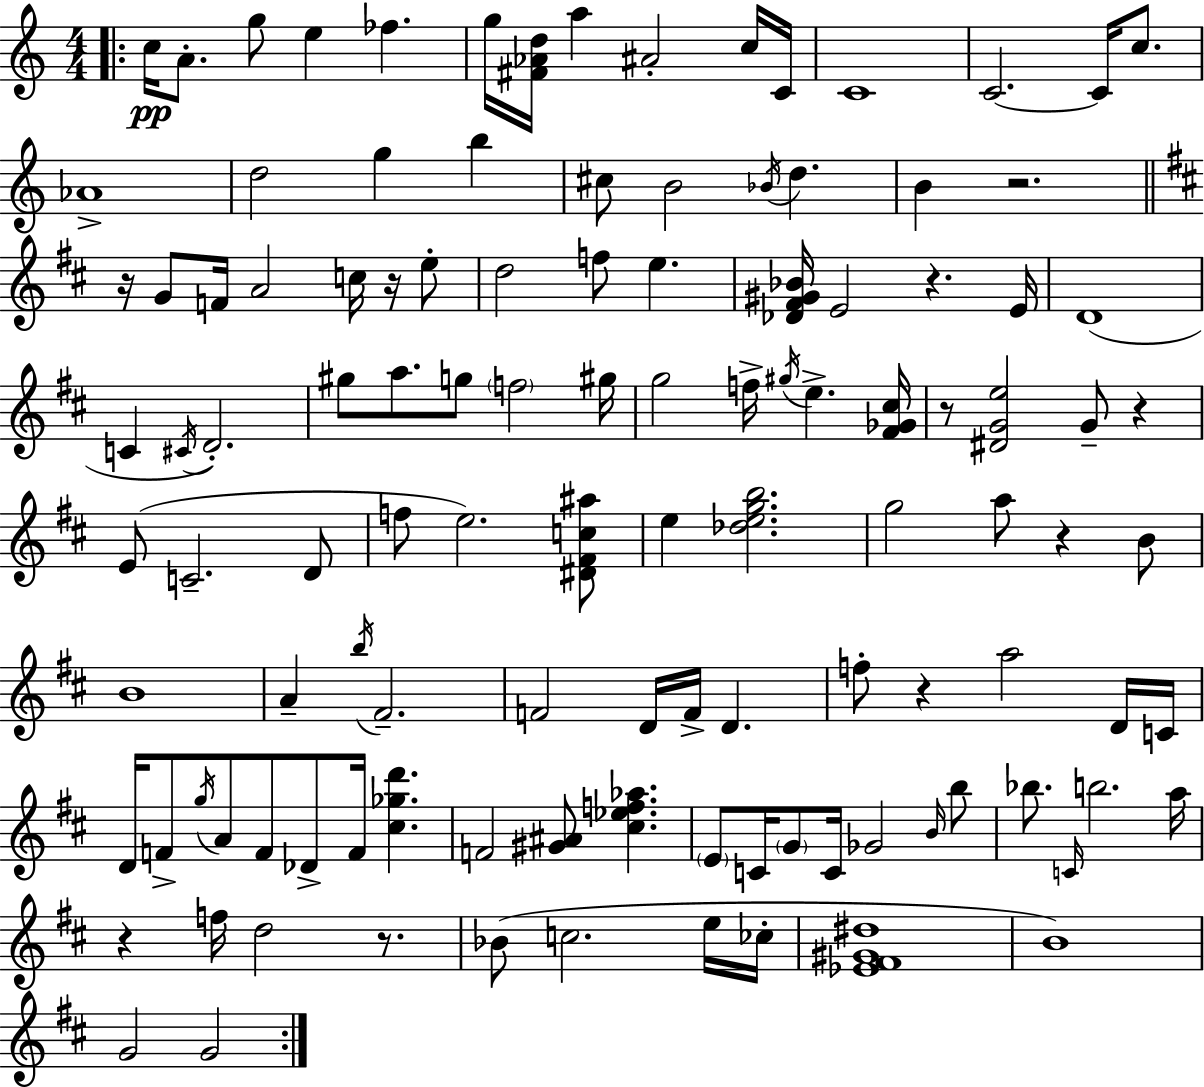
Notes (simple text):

C5/s A4/e. G5/e E5/q Fb5/q. G5/s [F#4,Ab4,D5]/s A5/q A#4/h C5/s C4/s C4/w C4/h. C4/s C5/e. Ab4/w D5/h G5/q B5/q C#5/e B4/h {Bb4/s} D5/q. B4/q R/h. R/s G4/e F4/s A4/h C5/s R/s E5/e D5/h F5/e E5/q. [Db4,F#4,G#4,Bb4]/s E4/h R/q. E4/s D4/w C4/q {C#4/s} D4/h. G#5/e A5/e. G5/e F5/h G#5/s G5/h F5/s {G#5/s} E5/q. [F#4,Gb4,C#5]/s R/e [D#4,G4,E5]/h G4/e R/q E4/e C4/h. D4/e F5/e E5/h. [D#4,F#4,C5,A#5]/e E5/q [Db5,E5,G5,B5]/h. G5/h A5/e R/q B4/e B4/w A4/q {B5/s} F#4/h. F4/h D4/s F4/s D4/q. F5/e R/q A5/h D4/s C4/s D4/s F4/e {G5/s} A4/e F4/e Db4/e F4/s [C#5,Gb5,D6]/q. F4/h [G#4,A#4]/e [C#5,Eb5,F5,Ab5]/q. E4/e C4/s G4/e C4/s Gb4/h {B4/s} B5/e Bb5/e. {C4/s} B5/h. A5/s R/q F5/s D5/h R/e. Bb4/e C5/h. E5/s Cb5/s [Eb4,F#4,G#4,D#5]/w B4/w G4/h G4/h